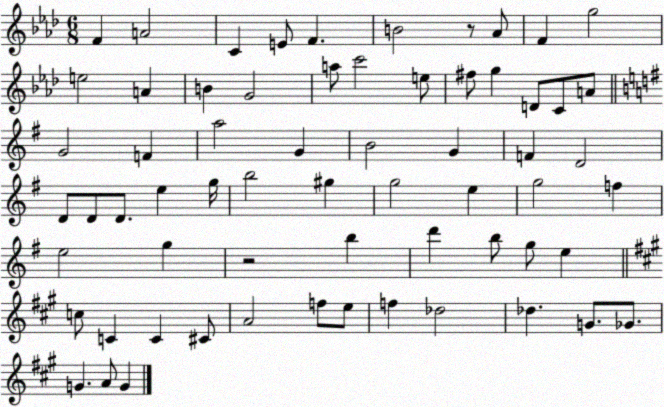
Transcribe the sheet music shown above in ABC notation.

X:1
T:
M:6/8
L:1/8
K:Ab
F2 =A4 | C2 =E F3 | =B4 z A | F2 g4 |
=e4 =A2 | =B2 G4 | =a c'4 =e | ^f g2 =D C =A ||
K:G
G4 =F2 | a4 G2 | B4 G2 | =F2 D4 |
D D D3/2 e2 g/2 | b4 ^g2 | g4 e2 | g4 =f2 |
e4 g2 | z4 b2 | d'2 b g e2 ||
K:A
=c =C2 =C2 ^C | A4 =f e | =f2 _d4 | _d3 =G3/2 _G3/2 |
=G3 A =G2 |]